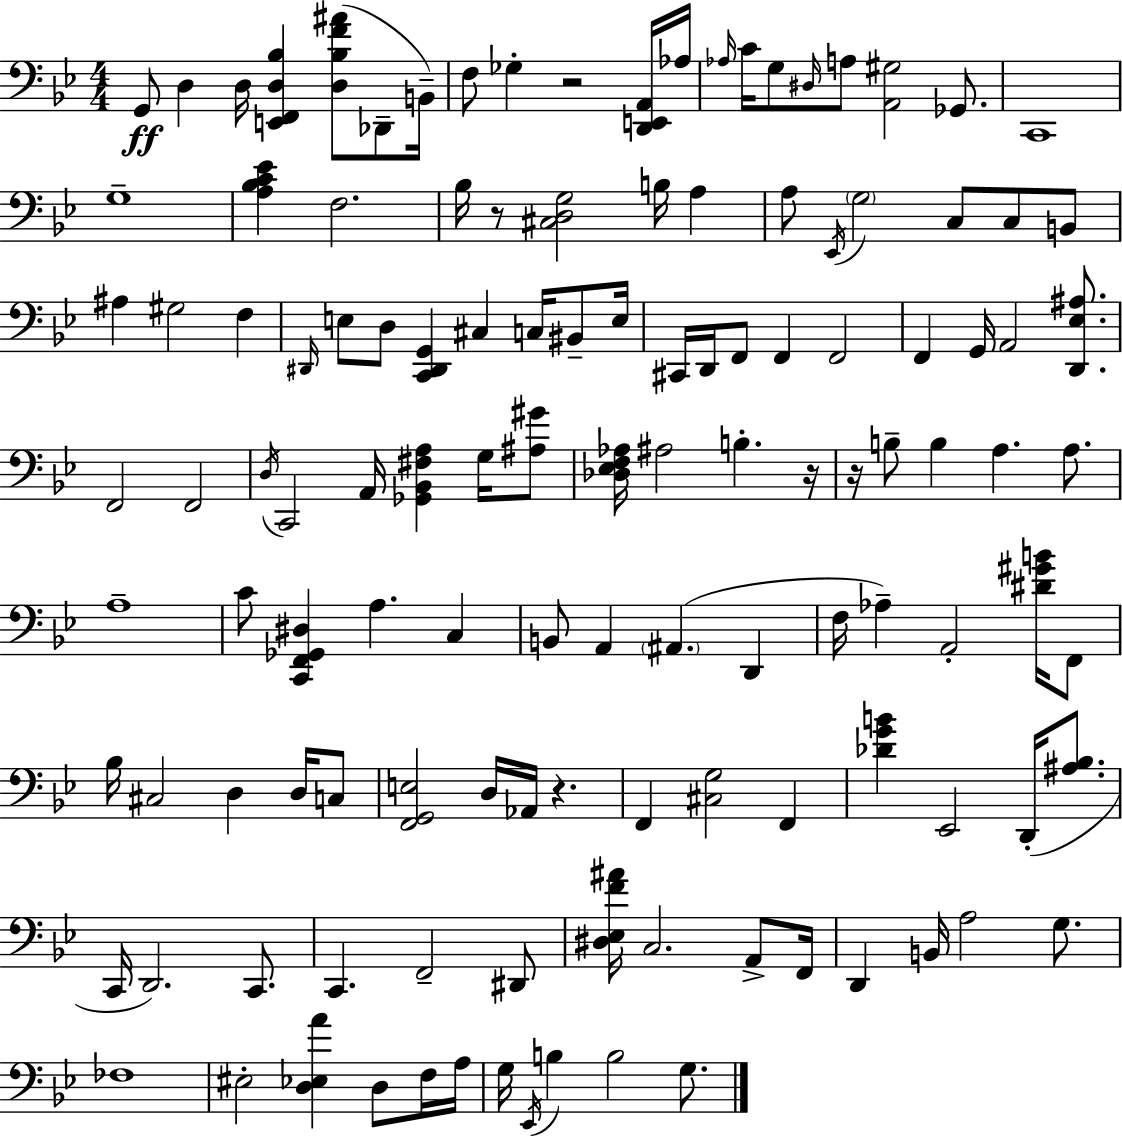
X:1
T:
M:4/4
L:1/8
K:Bb clef=bass
!ff!G,, D,2 D,/2 [=E,,F,,D,B,]2 ([D,B,F^A] !tenuto!_D,, !tenuto!=B,,/2) | F, ._G,2 z4 [D,,=E,,A,,]/2 _A,/2 | {_A,/2} C/2 G, {^D,/2} =A, [=A,,^G,]4 _G,,3/2 | C,,8 |
!tenuto!G,8 | [A,B,CE]2 F,6 | B,/2 z [^C,D,G,]4 =B,/2 A,2 | A, {/E,,/2} G,4 C, C, =B,, |
^A,2 ^G,4 F,2 | {^D,,/2} =E, =D, [C,,^D,,G,,]2 ^C,2 =C,/2 !tenuto!^B,, =E,/2 | ^C,,/2 D,,/2 F,, F,,2 F,,4 | F,,2 G,,/2 A,,4 [D,,E,^A,]3/2 |
F,,4 F,,4 | {/D,/2} C,,4 A,,/2 [_G,,B,,^F,A,]2 =G,/2 [^A,^G] | [_D,E,F,_A,]/2 ^A,4 .=B,3 z/2 | z/2 !tenuto!=B, =B,2 A,3 A,3/2 |
!tenuto!A,8 | C [C,,F,,_G,,^D,]2 A,3 C,2 | =B,, A,,2 (^A,,3 D,,2 | F,/2 !tenuto!_A,2) .=A,,4 [^D^G=B]/2 F,, |
B,/2 ^C,4 D,2 D,/2 =C, | [F,,G,,=E,]4 D,/2 _A,,/2 z3 | F,,2 [^C,G,]4 F,,2 | [_DG=B]2 E,,4 (.=D,,/2 [^A,_B,]3/2 |
C,,/2 D,,6) C,,3/2 | C,,3 !tenuto!F,,4 ^D,, | [^D,E,F^A]/2 C,6 !accent!=A,, F,,/2 | D,,2 =B,,/2 A,4 G,3/2 |
_F,8 | .^E,4 [D,_E,A]2 D, F,/2 A,/2 | G,/2 {/E,,/2} =B,2 =B,4 G,3/2 |]